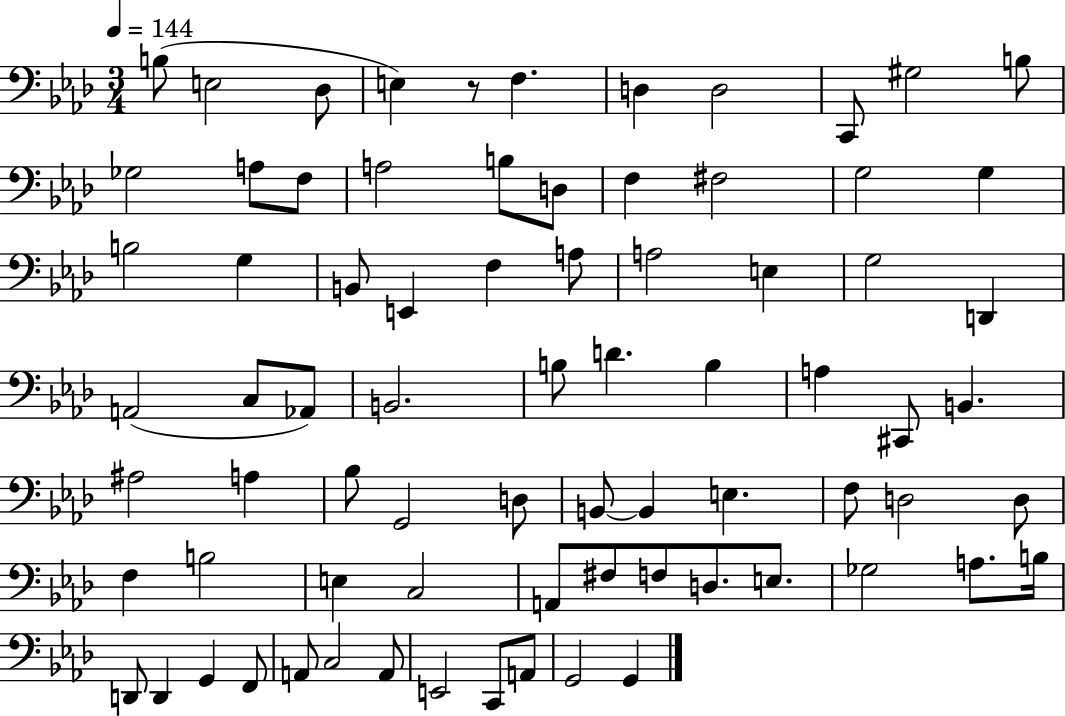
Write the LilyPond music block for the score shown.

{
  \clef bass
  \numericTimeSignature
  \time 3/4
  \key aes \major
  \tempo 4 = 144
  b8( e2 des8 | e4) r8 f4. | d4 d2 | c,8 gis2 b8 | \break ges2 a8 f8 | a2 b8 d8 | f4 fis2 | g2 g4 | \break b2 g4 | b,8 e,4 f4 a8 | a2 e4 | g2 d,4 | \break a,2( c8 aes,8) | b,2. | b8 d'4. b4 | a4 cis,8 b,4. | \break ais2 a4 | bes8 g,2 d8 | b,8~ b,4 e4. | f8 d2 d8 | \break f4 b2 | e4 c2 | a,8 fis8 f8 d8. e8. | ges2 a8. b16 | \break d,8 d,4 g,4 f,8 | a,8 c2 a,8 | e,2 c,8 a,8 | g,2 g,4 | \break \bar "|."
}